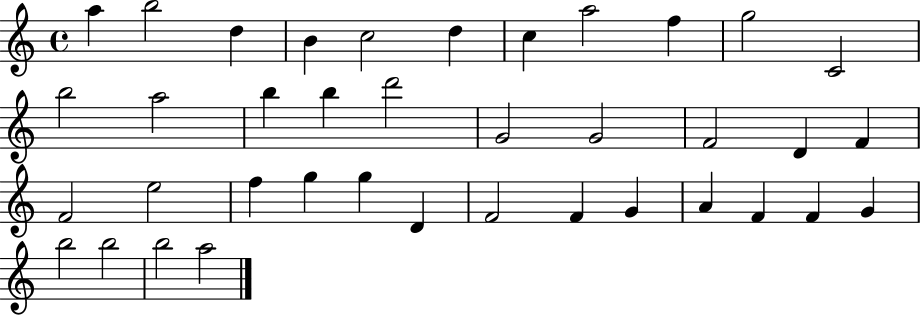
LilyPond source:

{
  \clef treble
  \time 4/4
  \defaultTimeSignature
  \key c \major
  a''4 b''2 d''4 | b'4 c''2 d''4 | c''4 a''2 f''4 | g''2 c'2 | \break b''2 a''2 | b''4 b''4 d'''2 | g'2 g'2 | f'2 d'4 f'4 | \break f'2 e''2 | f''4 g''4 g''4 d'4 | f'2 f'4 g'4 | a'4 f'4 f'4 g'4 | \break b''2 b''2 | b''2 a''2 | \bar "|."
}